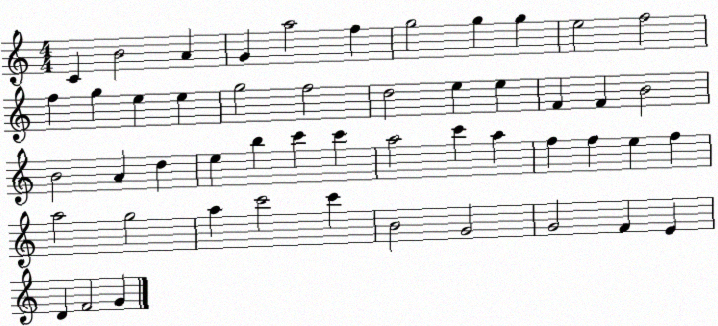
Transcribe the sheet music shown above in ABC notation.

X:1
T:
M:4/4
L:1/8
K:C
C2 B4 A2 | G2 a4 f2 | g4 g2 g2 | e4 f4 |
f2 g2 e2 e2 | g4 f4 | d4 e2 e2 | F2 F2 B4 |
B4 A2 d2 | e2 b2 c'2 c'2 | a4 c'2 a2 | f2 f2 e2 f2 |
a4 g4 | a2 c'4 c'2 | B4 G4 | G4 F2 E2 |
D2 F4 G2 |]